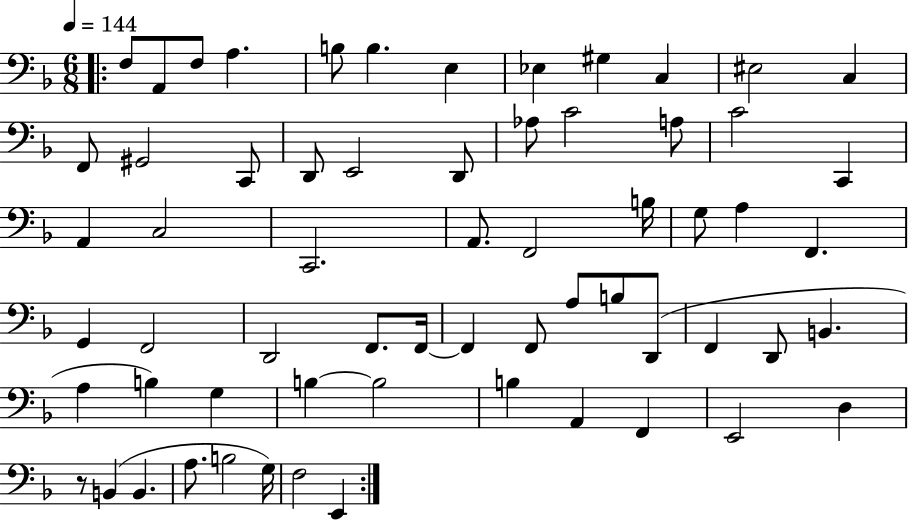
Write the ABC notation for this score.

X:1
T:
M:6/8
L:1/8
Q:1/4=144
K:F clef=bass
|: F, A,, F, A,3 | =B, =B,3 E,2 | _E,2 ^G,2 C,2 | ^E,4 C,2 |
F,, ^G,,4 C,, | D,, E,,4 D,, | _A, C4 =A, | C4 C,,2 |
A,,2 C,4 | C,,6 | A,,3/2 F,,4 =B,/2 | G, A,2 F,,3 |
G,,2 F,,4 | D,,4 F,,3/2 F,,/2- | F,,2 F,, A, =B, (D,, | F,,2 D,, =B,,3 |
A,2 =B,2) G,2 | =B,2- =B,4 | =B,2 A,,2 F,,2 | E,,4 D,2 |
z (=B,,2 =B,,3 | A,3/2 =B,4 G,/2) | F,4 E,,2 :|